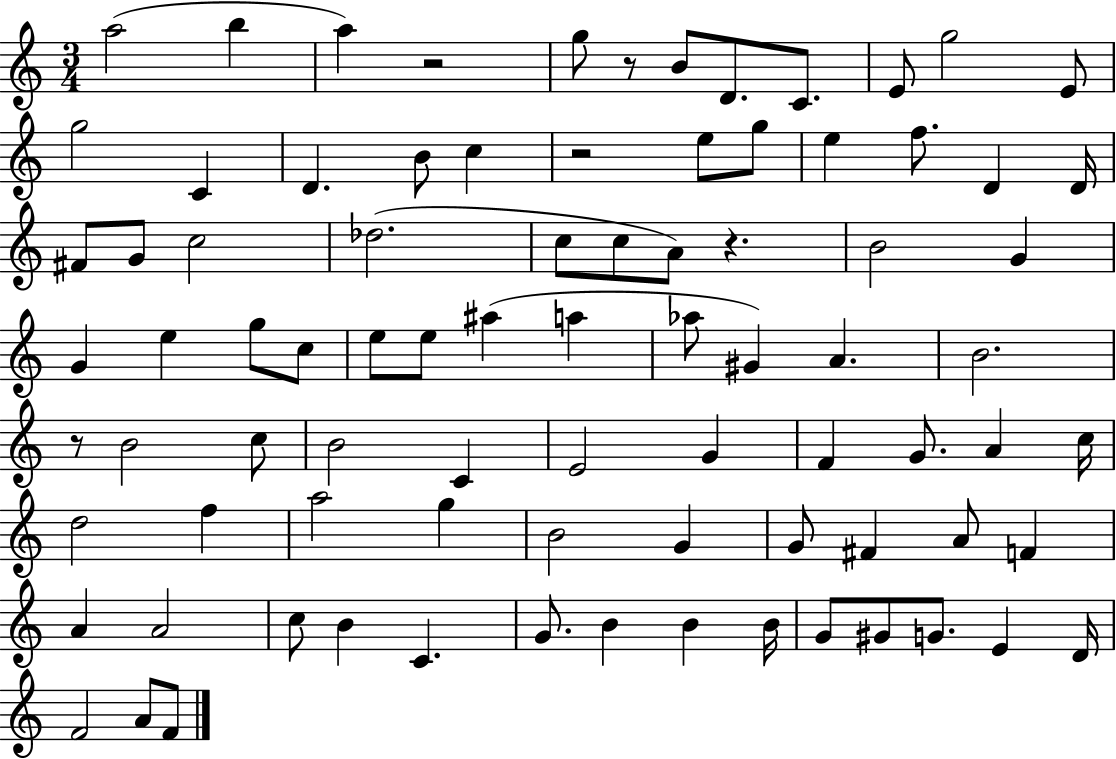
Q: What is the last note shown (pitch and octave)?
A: F4